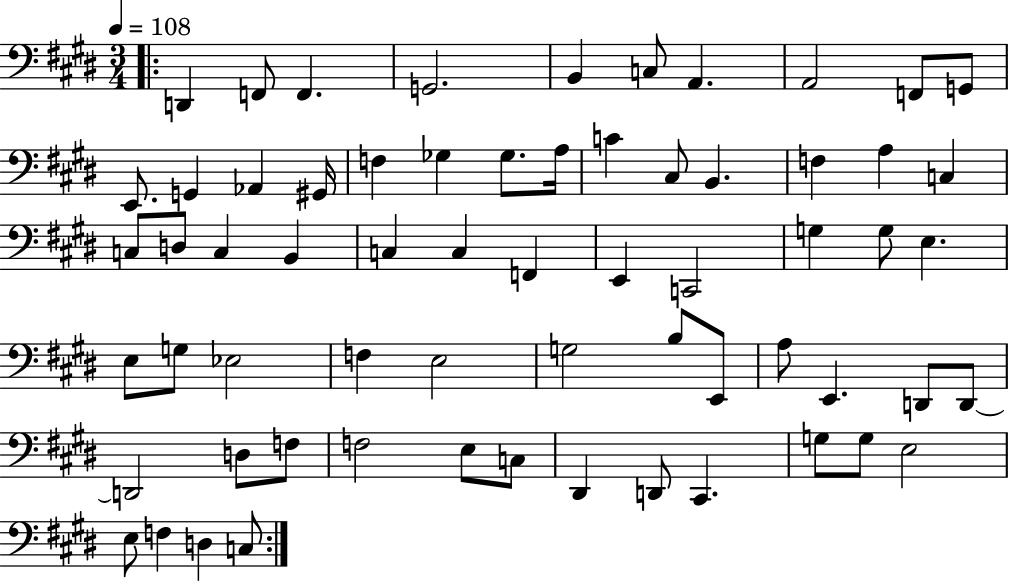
D2/q F2/e F2/q. G2/h. B2/q C3/e A2/q. A2/h F2/e G2/e E2/e. G2/q Ab2/q G#2/s F3/q Gb3/q Gb3/e. A3/s C4/q C#3/e B2/q. F3/q A3/q C3/q C3/e D3/e C3/q B2/q C3/q C3/q F2/q E2/q C2/h G3/q G3/e E3/q. E3/e G3/e Eb3/h F3/q E3/h G3/h B3/e E2/e A3/e E2/q. D2/e D2/e D2/h D3/e F3/e F3/h E3/e C3/e D#2/q D2/e C#2/q. G3/e G3/e E3/h E3/e F3/q D3/q C3/e